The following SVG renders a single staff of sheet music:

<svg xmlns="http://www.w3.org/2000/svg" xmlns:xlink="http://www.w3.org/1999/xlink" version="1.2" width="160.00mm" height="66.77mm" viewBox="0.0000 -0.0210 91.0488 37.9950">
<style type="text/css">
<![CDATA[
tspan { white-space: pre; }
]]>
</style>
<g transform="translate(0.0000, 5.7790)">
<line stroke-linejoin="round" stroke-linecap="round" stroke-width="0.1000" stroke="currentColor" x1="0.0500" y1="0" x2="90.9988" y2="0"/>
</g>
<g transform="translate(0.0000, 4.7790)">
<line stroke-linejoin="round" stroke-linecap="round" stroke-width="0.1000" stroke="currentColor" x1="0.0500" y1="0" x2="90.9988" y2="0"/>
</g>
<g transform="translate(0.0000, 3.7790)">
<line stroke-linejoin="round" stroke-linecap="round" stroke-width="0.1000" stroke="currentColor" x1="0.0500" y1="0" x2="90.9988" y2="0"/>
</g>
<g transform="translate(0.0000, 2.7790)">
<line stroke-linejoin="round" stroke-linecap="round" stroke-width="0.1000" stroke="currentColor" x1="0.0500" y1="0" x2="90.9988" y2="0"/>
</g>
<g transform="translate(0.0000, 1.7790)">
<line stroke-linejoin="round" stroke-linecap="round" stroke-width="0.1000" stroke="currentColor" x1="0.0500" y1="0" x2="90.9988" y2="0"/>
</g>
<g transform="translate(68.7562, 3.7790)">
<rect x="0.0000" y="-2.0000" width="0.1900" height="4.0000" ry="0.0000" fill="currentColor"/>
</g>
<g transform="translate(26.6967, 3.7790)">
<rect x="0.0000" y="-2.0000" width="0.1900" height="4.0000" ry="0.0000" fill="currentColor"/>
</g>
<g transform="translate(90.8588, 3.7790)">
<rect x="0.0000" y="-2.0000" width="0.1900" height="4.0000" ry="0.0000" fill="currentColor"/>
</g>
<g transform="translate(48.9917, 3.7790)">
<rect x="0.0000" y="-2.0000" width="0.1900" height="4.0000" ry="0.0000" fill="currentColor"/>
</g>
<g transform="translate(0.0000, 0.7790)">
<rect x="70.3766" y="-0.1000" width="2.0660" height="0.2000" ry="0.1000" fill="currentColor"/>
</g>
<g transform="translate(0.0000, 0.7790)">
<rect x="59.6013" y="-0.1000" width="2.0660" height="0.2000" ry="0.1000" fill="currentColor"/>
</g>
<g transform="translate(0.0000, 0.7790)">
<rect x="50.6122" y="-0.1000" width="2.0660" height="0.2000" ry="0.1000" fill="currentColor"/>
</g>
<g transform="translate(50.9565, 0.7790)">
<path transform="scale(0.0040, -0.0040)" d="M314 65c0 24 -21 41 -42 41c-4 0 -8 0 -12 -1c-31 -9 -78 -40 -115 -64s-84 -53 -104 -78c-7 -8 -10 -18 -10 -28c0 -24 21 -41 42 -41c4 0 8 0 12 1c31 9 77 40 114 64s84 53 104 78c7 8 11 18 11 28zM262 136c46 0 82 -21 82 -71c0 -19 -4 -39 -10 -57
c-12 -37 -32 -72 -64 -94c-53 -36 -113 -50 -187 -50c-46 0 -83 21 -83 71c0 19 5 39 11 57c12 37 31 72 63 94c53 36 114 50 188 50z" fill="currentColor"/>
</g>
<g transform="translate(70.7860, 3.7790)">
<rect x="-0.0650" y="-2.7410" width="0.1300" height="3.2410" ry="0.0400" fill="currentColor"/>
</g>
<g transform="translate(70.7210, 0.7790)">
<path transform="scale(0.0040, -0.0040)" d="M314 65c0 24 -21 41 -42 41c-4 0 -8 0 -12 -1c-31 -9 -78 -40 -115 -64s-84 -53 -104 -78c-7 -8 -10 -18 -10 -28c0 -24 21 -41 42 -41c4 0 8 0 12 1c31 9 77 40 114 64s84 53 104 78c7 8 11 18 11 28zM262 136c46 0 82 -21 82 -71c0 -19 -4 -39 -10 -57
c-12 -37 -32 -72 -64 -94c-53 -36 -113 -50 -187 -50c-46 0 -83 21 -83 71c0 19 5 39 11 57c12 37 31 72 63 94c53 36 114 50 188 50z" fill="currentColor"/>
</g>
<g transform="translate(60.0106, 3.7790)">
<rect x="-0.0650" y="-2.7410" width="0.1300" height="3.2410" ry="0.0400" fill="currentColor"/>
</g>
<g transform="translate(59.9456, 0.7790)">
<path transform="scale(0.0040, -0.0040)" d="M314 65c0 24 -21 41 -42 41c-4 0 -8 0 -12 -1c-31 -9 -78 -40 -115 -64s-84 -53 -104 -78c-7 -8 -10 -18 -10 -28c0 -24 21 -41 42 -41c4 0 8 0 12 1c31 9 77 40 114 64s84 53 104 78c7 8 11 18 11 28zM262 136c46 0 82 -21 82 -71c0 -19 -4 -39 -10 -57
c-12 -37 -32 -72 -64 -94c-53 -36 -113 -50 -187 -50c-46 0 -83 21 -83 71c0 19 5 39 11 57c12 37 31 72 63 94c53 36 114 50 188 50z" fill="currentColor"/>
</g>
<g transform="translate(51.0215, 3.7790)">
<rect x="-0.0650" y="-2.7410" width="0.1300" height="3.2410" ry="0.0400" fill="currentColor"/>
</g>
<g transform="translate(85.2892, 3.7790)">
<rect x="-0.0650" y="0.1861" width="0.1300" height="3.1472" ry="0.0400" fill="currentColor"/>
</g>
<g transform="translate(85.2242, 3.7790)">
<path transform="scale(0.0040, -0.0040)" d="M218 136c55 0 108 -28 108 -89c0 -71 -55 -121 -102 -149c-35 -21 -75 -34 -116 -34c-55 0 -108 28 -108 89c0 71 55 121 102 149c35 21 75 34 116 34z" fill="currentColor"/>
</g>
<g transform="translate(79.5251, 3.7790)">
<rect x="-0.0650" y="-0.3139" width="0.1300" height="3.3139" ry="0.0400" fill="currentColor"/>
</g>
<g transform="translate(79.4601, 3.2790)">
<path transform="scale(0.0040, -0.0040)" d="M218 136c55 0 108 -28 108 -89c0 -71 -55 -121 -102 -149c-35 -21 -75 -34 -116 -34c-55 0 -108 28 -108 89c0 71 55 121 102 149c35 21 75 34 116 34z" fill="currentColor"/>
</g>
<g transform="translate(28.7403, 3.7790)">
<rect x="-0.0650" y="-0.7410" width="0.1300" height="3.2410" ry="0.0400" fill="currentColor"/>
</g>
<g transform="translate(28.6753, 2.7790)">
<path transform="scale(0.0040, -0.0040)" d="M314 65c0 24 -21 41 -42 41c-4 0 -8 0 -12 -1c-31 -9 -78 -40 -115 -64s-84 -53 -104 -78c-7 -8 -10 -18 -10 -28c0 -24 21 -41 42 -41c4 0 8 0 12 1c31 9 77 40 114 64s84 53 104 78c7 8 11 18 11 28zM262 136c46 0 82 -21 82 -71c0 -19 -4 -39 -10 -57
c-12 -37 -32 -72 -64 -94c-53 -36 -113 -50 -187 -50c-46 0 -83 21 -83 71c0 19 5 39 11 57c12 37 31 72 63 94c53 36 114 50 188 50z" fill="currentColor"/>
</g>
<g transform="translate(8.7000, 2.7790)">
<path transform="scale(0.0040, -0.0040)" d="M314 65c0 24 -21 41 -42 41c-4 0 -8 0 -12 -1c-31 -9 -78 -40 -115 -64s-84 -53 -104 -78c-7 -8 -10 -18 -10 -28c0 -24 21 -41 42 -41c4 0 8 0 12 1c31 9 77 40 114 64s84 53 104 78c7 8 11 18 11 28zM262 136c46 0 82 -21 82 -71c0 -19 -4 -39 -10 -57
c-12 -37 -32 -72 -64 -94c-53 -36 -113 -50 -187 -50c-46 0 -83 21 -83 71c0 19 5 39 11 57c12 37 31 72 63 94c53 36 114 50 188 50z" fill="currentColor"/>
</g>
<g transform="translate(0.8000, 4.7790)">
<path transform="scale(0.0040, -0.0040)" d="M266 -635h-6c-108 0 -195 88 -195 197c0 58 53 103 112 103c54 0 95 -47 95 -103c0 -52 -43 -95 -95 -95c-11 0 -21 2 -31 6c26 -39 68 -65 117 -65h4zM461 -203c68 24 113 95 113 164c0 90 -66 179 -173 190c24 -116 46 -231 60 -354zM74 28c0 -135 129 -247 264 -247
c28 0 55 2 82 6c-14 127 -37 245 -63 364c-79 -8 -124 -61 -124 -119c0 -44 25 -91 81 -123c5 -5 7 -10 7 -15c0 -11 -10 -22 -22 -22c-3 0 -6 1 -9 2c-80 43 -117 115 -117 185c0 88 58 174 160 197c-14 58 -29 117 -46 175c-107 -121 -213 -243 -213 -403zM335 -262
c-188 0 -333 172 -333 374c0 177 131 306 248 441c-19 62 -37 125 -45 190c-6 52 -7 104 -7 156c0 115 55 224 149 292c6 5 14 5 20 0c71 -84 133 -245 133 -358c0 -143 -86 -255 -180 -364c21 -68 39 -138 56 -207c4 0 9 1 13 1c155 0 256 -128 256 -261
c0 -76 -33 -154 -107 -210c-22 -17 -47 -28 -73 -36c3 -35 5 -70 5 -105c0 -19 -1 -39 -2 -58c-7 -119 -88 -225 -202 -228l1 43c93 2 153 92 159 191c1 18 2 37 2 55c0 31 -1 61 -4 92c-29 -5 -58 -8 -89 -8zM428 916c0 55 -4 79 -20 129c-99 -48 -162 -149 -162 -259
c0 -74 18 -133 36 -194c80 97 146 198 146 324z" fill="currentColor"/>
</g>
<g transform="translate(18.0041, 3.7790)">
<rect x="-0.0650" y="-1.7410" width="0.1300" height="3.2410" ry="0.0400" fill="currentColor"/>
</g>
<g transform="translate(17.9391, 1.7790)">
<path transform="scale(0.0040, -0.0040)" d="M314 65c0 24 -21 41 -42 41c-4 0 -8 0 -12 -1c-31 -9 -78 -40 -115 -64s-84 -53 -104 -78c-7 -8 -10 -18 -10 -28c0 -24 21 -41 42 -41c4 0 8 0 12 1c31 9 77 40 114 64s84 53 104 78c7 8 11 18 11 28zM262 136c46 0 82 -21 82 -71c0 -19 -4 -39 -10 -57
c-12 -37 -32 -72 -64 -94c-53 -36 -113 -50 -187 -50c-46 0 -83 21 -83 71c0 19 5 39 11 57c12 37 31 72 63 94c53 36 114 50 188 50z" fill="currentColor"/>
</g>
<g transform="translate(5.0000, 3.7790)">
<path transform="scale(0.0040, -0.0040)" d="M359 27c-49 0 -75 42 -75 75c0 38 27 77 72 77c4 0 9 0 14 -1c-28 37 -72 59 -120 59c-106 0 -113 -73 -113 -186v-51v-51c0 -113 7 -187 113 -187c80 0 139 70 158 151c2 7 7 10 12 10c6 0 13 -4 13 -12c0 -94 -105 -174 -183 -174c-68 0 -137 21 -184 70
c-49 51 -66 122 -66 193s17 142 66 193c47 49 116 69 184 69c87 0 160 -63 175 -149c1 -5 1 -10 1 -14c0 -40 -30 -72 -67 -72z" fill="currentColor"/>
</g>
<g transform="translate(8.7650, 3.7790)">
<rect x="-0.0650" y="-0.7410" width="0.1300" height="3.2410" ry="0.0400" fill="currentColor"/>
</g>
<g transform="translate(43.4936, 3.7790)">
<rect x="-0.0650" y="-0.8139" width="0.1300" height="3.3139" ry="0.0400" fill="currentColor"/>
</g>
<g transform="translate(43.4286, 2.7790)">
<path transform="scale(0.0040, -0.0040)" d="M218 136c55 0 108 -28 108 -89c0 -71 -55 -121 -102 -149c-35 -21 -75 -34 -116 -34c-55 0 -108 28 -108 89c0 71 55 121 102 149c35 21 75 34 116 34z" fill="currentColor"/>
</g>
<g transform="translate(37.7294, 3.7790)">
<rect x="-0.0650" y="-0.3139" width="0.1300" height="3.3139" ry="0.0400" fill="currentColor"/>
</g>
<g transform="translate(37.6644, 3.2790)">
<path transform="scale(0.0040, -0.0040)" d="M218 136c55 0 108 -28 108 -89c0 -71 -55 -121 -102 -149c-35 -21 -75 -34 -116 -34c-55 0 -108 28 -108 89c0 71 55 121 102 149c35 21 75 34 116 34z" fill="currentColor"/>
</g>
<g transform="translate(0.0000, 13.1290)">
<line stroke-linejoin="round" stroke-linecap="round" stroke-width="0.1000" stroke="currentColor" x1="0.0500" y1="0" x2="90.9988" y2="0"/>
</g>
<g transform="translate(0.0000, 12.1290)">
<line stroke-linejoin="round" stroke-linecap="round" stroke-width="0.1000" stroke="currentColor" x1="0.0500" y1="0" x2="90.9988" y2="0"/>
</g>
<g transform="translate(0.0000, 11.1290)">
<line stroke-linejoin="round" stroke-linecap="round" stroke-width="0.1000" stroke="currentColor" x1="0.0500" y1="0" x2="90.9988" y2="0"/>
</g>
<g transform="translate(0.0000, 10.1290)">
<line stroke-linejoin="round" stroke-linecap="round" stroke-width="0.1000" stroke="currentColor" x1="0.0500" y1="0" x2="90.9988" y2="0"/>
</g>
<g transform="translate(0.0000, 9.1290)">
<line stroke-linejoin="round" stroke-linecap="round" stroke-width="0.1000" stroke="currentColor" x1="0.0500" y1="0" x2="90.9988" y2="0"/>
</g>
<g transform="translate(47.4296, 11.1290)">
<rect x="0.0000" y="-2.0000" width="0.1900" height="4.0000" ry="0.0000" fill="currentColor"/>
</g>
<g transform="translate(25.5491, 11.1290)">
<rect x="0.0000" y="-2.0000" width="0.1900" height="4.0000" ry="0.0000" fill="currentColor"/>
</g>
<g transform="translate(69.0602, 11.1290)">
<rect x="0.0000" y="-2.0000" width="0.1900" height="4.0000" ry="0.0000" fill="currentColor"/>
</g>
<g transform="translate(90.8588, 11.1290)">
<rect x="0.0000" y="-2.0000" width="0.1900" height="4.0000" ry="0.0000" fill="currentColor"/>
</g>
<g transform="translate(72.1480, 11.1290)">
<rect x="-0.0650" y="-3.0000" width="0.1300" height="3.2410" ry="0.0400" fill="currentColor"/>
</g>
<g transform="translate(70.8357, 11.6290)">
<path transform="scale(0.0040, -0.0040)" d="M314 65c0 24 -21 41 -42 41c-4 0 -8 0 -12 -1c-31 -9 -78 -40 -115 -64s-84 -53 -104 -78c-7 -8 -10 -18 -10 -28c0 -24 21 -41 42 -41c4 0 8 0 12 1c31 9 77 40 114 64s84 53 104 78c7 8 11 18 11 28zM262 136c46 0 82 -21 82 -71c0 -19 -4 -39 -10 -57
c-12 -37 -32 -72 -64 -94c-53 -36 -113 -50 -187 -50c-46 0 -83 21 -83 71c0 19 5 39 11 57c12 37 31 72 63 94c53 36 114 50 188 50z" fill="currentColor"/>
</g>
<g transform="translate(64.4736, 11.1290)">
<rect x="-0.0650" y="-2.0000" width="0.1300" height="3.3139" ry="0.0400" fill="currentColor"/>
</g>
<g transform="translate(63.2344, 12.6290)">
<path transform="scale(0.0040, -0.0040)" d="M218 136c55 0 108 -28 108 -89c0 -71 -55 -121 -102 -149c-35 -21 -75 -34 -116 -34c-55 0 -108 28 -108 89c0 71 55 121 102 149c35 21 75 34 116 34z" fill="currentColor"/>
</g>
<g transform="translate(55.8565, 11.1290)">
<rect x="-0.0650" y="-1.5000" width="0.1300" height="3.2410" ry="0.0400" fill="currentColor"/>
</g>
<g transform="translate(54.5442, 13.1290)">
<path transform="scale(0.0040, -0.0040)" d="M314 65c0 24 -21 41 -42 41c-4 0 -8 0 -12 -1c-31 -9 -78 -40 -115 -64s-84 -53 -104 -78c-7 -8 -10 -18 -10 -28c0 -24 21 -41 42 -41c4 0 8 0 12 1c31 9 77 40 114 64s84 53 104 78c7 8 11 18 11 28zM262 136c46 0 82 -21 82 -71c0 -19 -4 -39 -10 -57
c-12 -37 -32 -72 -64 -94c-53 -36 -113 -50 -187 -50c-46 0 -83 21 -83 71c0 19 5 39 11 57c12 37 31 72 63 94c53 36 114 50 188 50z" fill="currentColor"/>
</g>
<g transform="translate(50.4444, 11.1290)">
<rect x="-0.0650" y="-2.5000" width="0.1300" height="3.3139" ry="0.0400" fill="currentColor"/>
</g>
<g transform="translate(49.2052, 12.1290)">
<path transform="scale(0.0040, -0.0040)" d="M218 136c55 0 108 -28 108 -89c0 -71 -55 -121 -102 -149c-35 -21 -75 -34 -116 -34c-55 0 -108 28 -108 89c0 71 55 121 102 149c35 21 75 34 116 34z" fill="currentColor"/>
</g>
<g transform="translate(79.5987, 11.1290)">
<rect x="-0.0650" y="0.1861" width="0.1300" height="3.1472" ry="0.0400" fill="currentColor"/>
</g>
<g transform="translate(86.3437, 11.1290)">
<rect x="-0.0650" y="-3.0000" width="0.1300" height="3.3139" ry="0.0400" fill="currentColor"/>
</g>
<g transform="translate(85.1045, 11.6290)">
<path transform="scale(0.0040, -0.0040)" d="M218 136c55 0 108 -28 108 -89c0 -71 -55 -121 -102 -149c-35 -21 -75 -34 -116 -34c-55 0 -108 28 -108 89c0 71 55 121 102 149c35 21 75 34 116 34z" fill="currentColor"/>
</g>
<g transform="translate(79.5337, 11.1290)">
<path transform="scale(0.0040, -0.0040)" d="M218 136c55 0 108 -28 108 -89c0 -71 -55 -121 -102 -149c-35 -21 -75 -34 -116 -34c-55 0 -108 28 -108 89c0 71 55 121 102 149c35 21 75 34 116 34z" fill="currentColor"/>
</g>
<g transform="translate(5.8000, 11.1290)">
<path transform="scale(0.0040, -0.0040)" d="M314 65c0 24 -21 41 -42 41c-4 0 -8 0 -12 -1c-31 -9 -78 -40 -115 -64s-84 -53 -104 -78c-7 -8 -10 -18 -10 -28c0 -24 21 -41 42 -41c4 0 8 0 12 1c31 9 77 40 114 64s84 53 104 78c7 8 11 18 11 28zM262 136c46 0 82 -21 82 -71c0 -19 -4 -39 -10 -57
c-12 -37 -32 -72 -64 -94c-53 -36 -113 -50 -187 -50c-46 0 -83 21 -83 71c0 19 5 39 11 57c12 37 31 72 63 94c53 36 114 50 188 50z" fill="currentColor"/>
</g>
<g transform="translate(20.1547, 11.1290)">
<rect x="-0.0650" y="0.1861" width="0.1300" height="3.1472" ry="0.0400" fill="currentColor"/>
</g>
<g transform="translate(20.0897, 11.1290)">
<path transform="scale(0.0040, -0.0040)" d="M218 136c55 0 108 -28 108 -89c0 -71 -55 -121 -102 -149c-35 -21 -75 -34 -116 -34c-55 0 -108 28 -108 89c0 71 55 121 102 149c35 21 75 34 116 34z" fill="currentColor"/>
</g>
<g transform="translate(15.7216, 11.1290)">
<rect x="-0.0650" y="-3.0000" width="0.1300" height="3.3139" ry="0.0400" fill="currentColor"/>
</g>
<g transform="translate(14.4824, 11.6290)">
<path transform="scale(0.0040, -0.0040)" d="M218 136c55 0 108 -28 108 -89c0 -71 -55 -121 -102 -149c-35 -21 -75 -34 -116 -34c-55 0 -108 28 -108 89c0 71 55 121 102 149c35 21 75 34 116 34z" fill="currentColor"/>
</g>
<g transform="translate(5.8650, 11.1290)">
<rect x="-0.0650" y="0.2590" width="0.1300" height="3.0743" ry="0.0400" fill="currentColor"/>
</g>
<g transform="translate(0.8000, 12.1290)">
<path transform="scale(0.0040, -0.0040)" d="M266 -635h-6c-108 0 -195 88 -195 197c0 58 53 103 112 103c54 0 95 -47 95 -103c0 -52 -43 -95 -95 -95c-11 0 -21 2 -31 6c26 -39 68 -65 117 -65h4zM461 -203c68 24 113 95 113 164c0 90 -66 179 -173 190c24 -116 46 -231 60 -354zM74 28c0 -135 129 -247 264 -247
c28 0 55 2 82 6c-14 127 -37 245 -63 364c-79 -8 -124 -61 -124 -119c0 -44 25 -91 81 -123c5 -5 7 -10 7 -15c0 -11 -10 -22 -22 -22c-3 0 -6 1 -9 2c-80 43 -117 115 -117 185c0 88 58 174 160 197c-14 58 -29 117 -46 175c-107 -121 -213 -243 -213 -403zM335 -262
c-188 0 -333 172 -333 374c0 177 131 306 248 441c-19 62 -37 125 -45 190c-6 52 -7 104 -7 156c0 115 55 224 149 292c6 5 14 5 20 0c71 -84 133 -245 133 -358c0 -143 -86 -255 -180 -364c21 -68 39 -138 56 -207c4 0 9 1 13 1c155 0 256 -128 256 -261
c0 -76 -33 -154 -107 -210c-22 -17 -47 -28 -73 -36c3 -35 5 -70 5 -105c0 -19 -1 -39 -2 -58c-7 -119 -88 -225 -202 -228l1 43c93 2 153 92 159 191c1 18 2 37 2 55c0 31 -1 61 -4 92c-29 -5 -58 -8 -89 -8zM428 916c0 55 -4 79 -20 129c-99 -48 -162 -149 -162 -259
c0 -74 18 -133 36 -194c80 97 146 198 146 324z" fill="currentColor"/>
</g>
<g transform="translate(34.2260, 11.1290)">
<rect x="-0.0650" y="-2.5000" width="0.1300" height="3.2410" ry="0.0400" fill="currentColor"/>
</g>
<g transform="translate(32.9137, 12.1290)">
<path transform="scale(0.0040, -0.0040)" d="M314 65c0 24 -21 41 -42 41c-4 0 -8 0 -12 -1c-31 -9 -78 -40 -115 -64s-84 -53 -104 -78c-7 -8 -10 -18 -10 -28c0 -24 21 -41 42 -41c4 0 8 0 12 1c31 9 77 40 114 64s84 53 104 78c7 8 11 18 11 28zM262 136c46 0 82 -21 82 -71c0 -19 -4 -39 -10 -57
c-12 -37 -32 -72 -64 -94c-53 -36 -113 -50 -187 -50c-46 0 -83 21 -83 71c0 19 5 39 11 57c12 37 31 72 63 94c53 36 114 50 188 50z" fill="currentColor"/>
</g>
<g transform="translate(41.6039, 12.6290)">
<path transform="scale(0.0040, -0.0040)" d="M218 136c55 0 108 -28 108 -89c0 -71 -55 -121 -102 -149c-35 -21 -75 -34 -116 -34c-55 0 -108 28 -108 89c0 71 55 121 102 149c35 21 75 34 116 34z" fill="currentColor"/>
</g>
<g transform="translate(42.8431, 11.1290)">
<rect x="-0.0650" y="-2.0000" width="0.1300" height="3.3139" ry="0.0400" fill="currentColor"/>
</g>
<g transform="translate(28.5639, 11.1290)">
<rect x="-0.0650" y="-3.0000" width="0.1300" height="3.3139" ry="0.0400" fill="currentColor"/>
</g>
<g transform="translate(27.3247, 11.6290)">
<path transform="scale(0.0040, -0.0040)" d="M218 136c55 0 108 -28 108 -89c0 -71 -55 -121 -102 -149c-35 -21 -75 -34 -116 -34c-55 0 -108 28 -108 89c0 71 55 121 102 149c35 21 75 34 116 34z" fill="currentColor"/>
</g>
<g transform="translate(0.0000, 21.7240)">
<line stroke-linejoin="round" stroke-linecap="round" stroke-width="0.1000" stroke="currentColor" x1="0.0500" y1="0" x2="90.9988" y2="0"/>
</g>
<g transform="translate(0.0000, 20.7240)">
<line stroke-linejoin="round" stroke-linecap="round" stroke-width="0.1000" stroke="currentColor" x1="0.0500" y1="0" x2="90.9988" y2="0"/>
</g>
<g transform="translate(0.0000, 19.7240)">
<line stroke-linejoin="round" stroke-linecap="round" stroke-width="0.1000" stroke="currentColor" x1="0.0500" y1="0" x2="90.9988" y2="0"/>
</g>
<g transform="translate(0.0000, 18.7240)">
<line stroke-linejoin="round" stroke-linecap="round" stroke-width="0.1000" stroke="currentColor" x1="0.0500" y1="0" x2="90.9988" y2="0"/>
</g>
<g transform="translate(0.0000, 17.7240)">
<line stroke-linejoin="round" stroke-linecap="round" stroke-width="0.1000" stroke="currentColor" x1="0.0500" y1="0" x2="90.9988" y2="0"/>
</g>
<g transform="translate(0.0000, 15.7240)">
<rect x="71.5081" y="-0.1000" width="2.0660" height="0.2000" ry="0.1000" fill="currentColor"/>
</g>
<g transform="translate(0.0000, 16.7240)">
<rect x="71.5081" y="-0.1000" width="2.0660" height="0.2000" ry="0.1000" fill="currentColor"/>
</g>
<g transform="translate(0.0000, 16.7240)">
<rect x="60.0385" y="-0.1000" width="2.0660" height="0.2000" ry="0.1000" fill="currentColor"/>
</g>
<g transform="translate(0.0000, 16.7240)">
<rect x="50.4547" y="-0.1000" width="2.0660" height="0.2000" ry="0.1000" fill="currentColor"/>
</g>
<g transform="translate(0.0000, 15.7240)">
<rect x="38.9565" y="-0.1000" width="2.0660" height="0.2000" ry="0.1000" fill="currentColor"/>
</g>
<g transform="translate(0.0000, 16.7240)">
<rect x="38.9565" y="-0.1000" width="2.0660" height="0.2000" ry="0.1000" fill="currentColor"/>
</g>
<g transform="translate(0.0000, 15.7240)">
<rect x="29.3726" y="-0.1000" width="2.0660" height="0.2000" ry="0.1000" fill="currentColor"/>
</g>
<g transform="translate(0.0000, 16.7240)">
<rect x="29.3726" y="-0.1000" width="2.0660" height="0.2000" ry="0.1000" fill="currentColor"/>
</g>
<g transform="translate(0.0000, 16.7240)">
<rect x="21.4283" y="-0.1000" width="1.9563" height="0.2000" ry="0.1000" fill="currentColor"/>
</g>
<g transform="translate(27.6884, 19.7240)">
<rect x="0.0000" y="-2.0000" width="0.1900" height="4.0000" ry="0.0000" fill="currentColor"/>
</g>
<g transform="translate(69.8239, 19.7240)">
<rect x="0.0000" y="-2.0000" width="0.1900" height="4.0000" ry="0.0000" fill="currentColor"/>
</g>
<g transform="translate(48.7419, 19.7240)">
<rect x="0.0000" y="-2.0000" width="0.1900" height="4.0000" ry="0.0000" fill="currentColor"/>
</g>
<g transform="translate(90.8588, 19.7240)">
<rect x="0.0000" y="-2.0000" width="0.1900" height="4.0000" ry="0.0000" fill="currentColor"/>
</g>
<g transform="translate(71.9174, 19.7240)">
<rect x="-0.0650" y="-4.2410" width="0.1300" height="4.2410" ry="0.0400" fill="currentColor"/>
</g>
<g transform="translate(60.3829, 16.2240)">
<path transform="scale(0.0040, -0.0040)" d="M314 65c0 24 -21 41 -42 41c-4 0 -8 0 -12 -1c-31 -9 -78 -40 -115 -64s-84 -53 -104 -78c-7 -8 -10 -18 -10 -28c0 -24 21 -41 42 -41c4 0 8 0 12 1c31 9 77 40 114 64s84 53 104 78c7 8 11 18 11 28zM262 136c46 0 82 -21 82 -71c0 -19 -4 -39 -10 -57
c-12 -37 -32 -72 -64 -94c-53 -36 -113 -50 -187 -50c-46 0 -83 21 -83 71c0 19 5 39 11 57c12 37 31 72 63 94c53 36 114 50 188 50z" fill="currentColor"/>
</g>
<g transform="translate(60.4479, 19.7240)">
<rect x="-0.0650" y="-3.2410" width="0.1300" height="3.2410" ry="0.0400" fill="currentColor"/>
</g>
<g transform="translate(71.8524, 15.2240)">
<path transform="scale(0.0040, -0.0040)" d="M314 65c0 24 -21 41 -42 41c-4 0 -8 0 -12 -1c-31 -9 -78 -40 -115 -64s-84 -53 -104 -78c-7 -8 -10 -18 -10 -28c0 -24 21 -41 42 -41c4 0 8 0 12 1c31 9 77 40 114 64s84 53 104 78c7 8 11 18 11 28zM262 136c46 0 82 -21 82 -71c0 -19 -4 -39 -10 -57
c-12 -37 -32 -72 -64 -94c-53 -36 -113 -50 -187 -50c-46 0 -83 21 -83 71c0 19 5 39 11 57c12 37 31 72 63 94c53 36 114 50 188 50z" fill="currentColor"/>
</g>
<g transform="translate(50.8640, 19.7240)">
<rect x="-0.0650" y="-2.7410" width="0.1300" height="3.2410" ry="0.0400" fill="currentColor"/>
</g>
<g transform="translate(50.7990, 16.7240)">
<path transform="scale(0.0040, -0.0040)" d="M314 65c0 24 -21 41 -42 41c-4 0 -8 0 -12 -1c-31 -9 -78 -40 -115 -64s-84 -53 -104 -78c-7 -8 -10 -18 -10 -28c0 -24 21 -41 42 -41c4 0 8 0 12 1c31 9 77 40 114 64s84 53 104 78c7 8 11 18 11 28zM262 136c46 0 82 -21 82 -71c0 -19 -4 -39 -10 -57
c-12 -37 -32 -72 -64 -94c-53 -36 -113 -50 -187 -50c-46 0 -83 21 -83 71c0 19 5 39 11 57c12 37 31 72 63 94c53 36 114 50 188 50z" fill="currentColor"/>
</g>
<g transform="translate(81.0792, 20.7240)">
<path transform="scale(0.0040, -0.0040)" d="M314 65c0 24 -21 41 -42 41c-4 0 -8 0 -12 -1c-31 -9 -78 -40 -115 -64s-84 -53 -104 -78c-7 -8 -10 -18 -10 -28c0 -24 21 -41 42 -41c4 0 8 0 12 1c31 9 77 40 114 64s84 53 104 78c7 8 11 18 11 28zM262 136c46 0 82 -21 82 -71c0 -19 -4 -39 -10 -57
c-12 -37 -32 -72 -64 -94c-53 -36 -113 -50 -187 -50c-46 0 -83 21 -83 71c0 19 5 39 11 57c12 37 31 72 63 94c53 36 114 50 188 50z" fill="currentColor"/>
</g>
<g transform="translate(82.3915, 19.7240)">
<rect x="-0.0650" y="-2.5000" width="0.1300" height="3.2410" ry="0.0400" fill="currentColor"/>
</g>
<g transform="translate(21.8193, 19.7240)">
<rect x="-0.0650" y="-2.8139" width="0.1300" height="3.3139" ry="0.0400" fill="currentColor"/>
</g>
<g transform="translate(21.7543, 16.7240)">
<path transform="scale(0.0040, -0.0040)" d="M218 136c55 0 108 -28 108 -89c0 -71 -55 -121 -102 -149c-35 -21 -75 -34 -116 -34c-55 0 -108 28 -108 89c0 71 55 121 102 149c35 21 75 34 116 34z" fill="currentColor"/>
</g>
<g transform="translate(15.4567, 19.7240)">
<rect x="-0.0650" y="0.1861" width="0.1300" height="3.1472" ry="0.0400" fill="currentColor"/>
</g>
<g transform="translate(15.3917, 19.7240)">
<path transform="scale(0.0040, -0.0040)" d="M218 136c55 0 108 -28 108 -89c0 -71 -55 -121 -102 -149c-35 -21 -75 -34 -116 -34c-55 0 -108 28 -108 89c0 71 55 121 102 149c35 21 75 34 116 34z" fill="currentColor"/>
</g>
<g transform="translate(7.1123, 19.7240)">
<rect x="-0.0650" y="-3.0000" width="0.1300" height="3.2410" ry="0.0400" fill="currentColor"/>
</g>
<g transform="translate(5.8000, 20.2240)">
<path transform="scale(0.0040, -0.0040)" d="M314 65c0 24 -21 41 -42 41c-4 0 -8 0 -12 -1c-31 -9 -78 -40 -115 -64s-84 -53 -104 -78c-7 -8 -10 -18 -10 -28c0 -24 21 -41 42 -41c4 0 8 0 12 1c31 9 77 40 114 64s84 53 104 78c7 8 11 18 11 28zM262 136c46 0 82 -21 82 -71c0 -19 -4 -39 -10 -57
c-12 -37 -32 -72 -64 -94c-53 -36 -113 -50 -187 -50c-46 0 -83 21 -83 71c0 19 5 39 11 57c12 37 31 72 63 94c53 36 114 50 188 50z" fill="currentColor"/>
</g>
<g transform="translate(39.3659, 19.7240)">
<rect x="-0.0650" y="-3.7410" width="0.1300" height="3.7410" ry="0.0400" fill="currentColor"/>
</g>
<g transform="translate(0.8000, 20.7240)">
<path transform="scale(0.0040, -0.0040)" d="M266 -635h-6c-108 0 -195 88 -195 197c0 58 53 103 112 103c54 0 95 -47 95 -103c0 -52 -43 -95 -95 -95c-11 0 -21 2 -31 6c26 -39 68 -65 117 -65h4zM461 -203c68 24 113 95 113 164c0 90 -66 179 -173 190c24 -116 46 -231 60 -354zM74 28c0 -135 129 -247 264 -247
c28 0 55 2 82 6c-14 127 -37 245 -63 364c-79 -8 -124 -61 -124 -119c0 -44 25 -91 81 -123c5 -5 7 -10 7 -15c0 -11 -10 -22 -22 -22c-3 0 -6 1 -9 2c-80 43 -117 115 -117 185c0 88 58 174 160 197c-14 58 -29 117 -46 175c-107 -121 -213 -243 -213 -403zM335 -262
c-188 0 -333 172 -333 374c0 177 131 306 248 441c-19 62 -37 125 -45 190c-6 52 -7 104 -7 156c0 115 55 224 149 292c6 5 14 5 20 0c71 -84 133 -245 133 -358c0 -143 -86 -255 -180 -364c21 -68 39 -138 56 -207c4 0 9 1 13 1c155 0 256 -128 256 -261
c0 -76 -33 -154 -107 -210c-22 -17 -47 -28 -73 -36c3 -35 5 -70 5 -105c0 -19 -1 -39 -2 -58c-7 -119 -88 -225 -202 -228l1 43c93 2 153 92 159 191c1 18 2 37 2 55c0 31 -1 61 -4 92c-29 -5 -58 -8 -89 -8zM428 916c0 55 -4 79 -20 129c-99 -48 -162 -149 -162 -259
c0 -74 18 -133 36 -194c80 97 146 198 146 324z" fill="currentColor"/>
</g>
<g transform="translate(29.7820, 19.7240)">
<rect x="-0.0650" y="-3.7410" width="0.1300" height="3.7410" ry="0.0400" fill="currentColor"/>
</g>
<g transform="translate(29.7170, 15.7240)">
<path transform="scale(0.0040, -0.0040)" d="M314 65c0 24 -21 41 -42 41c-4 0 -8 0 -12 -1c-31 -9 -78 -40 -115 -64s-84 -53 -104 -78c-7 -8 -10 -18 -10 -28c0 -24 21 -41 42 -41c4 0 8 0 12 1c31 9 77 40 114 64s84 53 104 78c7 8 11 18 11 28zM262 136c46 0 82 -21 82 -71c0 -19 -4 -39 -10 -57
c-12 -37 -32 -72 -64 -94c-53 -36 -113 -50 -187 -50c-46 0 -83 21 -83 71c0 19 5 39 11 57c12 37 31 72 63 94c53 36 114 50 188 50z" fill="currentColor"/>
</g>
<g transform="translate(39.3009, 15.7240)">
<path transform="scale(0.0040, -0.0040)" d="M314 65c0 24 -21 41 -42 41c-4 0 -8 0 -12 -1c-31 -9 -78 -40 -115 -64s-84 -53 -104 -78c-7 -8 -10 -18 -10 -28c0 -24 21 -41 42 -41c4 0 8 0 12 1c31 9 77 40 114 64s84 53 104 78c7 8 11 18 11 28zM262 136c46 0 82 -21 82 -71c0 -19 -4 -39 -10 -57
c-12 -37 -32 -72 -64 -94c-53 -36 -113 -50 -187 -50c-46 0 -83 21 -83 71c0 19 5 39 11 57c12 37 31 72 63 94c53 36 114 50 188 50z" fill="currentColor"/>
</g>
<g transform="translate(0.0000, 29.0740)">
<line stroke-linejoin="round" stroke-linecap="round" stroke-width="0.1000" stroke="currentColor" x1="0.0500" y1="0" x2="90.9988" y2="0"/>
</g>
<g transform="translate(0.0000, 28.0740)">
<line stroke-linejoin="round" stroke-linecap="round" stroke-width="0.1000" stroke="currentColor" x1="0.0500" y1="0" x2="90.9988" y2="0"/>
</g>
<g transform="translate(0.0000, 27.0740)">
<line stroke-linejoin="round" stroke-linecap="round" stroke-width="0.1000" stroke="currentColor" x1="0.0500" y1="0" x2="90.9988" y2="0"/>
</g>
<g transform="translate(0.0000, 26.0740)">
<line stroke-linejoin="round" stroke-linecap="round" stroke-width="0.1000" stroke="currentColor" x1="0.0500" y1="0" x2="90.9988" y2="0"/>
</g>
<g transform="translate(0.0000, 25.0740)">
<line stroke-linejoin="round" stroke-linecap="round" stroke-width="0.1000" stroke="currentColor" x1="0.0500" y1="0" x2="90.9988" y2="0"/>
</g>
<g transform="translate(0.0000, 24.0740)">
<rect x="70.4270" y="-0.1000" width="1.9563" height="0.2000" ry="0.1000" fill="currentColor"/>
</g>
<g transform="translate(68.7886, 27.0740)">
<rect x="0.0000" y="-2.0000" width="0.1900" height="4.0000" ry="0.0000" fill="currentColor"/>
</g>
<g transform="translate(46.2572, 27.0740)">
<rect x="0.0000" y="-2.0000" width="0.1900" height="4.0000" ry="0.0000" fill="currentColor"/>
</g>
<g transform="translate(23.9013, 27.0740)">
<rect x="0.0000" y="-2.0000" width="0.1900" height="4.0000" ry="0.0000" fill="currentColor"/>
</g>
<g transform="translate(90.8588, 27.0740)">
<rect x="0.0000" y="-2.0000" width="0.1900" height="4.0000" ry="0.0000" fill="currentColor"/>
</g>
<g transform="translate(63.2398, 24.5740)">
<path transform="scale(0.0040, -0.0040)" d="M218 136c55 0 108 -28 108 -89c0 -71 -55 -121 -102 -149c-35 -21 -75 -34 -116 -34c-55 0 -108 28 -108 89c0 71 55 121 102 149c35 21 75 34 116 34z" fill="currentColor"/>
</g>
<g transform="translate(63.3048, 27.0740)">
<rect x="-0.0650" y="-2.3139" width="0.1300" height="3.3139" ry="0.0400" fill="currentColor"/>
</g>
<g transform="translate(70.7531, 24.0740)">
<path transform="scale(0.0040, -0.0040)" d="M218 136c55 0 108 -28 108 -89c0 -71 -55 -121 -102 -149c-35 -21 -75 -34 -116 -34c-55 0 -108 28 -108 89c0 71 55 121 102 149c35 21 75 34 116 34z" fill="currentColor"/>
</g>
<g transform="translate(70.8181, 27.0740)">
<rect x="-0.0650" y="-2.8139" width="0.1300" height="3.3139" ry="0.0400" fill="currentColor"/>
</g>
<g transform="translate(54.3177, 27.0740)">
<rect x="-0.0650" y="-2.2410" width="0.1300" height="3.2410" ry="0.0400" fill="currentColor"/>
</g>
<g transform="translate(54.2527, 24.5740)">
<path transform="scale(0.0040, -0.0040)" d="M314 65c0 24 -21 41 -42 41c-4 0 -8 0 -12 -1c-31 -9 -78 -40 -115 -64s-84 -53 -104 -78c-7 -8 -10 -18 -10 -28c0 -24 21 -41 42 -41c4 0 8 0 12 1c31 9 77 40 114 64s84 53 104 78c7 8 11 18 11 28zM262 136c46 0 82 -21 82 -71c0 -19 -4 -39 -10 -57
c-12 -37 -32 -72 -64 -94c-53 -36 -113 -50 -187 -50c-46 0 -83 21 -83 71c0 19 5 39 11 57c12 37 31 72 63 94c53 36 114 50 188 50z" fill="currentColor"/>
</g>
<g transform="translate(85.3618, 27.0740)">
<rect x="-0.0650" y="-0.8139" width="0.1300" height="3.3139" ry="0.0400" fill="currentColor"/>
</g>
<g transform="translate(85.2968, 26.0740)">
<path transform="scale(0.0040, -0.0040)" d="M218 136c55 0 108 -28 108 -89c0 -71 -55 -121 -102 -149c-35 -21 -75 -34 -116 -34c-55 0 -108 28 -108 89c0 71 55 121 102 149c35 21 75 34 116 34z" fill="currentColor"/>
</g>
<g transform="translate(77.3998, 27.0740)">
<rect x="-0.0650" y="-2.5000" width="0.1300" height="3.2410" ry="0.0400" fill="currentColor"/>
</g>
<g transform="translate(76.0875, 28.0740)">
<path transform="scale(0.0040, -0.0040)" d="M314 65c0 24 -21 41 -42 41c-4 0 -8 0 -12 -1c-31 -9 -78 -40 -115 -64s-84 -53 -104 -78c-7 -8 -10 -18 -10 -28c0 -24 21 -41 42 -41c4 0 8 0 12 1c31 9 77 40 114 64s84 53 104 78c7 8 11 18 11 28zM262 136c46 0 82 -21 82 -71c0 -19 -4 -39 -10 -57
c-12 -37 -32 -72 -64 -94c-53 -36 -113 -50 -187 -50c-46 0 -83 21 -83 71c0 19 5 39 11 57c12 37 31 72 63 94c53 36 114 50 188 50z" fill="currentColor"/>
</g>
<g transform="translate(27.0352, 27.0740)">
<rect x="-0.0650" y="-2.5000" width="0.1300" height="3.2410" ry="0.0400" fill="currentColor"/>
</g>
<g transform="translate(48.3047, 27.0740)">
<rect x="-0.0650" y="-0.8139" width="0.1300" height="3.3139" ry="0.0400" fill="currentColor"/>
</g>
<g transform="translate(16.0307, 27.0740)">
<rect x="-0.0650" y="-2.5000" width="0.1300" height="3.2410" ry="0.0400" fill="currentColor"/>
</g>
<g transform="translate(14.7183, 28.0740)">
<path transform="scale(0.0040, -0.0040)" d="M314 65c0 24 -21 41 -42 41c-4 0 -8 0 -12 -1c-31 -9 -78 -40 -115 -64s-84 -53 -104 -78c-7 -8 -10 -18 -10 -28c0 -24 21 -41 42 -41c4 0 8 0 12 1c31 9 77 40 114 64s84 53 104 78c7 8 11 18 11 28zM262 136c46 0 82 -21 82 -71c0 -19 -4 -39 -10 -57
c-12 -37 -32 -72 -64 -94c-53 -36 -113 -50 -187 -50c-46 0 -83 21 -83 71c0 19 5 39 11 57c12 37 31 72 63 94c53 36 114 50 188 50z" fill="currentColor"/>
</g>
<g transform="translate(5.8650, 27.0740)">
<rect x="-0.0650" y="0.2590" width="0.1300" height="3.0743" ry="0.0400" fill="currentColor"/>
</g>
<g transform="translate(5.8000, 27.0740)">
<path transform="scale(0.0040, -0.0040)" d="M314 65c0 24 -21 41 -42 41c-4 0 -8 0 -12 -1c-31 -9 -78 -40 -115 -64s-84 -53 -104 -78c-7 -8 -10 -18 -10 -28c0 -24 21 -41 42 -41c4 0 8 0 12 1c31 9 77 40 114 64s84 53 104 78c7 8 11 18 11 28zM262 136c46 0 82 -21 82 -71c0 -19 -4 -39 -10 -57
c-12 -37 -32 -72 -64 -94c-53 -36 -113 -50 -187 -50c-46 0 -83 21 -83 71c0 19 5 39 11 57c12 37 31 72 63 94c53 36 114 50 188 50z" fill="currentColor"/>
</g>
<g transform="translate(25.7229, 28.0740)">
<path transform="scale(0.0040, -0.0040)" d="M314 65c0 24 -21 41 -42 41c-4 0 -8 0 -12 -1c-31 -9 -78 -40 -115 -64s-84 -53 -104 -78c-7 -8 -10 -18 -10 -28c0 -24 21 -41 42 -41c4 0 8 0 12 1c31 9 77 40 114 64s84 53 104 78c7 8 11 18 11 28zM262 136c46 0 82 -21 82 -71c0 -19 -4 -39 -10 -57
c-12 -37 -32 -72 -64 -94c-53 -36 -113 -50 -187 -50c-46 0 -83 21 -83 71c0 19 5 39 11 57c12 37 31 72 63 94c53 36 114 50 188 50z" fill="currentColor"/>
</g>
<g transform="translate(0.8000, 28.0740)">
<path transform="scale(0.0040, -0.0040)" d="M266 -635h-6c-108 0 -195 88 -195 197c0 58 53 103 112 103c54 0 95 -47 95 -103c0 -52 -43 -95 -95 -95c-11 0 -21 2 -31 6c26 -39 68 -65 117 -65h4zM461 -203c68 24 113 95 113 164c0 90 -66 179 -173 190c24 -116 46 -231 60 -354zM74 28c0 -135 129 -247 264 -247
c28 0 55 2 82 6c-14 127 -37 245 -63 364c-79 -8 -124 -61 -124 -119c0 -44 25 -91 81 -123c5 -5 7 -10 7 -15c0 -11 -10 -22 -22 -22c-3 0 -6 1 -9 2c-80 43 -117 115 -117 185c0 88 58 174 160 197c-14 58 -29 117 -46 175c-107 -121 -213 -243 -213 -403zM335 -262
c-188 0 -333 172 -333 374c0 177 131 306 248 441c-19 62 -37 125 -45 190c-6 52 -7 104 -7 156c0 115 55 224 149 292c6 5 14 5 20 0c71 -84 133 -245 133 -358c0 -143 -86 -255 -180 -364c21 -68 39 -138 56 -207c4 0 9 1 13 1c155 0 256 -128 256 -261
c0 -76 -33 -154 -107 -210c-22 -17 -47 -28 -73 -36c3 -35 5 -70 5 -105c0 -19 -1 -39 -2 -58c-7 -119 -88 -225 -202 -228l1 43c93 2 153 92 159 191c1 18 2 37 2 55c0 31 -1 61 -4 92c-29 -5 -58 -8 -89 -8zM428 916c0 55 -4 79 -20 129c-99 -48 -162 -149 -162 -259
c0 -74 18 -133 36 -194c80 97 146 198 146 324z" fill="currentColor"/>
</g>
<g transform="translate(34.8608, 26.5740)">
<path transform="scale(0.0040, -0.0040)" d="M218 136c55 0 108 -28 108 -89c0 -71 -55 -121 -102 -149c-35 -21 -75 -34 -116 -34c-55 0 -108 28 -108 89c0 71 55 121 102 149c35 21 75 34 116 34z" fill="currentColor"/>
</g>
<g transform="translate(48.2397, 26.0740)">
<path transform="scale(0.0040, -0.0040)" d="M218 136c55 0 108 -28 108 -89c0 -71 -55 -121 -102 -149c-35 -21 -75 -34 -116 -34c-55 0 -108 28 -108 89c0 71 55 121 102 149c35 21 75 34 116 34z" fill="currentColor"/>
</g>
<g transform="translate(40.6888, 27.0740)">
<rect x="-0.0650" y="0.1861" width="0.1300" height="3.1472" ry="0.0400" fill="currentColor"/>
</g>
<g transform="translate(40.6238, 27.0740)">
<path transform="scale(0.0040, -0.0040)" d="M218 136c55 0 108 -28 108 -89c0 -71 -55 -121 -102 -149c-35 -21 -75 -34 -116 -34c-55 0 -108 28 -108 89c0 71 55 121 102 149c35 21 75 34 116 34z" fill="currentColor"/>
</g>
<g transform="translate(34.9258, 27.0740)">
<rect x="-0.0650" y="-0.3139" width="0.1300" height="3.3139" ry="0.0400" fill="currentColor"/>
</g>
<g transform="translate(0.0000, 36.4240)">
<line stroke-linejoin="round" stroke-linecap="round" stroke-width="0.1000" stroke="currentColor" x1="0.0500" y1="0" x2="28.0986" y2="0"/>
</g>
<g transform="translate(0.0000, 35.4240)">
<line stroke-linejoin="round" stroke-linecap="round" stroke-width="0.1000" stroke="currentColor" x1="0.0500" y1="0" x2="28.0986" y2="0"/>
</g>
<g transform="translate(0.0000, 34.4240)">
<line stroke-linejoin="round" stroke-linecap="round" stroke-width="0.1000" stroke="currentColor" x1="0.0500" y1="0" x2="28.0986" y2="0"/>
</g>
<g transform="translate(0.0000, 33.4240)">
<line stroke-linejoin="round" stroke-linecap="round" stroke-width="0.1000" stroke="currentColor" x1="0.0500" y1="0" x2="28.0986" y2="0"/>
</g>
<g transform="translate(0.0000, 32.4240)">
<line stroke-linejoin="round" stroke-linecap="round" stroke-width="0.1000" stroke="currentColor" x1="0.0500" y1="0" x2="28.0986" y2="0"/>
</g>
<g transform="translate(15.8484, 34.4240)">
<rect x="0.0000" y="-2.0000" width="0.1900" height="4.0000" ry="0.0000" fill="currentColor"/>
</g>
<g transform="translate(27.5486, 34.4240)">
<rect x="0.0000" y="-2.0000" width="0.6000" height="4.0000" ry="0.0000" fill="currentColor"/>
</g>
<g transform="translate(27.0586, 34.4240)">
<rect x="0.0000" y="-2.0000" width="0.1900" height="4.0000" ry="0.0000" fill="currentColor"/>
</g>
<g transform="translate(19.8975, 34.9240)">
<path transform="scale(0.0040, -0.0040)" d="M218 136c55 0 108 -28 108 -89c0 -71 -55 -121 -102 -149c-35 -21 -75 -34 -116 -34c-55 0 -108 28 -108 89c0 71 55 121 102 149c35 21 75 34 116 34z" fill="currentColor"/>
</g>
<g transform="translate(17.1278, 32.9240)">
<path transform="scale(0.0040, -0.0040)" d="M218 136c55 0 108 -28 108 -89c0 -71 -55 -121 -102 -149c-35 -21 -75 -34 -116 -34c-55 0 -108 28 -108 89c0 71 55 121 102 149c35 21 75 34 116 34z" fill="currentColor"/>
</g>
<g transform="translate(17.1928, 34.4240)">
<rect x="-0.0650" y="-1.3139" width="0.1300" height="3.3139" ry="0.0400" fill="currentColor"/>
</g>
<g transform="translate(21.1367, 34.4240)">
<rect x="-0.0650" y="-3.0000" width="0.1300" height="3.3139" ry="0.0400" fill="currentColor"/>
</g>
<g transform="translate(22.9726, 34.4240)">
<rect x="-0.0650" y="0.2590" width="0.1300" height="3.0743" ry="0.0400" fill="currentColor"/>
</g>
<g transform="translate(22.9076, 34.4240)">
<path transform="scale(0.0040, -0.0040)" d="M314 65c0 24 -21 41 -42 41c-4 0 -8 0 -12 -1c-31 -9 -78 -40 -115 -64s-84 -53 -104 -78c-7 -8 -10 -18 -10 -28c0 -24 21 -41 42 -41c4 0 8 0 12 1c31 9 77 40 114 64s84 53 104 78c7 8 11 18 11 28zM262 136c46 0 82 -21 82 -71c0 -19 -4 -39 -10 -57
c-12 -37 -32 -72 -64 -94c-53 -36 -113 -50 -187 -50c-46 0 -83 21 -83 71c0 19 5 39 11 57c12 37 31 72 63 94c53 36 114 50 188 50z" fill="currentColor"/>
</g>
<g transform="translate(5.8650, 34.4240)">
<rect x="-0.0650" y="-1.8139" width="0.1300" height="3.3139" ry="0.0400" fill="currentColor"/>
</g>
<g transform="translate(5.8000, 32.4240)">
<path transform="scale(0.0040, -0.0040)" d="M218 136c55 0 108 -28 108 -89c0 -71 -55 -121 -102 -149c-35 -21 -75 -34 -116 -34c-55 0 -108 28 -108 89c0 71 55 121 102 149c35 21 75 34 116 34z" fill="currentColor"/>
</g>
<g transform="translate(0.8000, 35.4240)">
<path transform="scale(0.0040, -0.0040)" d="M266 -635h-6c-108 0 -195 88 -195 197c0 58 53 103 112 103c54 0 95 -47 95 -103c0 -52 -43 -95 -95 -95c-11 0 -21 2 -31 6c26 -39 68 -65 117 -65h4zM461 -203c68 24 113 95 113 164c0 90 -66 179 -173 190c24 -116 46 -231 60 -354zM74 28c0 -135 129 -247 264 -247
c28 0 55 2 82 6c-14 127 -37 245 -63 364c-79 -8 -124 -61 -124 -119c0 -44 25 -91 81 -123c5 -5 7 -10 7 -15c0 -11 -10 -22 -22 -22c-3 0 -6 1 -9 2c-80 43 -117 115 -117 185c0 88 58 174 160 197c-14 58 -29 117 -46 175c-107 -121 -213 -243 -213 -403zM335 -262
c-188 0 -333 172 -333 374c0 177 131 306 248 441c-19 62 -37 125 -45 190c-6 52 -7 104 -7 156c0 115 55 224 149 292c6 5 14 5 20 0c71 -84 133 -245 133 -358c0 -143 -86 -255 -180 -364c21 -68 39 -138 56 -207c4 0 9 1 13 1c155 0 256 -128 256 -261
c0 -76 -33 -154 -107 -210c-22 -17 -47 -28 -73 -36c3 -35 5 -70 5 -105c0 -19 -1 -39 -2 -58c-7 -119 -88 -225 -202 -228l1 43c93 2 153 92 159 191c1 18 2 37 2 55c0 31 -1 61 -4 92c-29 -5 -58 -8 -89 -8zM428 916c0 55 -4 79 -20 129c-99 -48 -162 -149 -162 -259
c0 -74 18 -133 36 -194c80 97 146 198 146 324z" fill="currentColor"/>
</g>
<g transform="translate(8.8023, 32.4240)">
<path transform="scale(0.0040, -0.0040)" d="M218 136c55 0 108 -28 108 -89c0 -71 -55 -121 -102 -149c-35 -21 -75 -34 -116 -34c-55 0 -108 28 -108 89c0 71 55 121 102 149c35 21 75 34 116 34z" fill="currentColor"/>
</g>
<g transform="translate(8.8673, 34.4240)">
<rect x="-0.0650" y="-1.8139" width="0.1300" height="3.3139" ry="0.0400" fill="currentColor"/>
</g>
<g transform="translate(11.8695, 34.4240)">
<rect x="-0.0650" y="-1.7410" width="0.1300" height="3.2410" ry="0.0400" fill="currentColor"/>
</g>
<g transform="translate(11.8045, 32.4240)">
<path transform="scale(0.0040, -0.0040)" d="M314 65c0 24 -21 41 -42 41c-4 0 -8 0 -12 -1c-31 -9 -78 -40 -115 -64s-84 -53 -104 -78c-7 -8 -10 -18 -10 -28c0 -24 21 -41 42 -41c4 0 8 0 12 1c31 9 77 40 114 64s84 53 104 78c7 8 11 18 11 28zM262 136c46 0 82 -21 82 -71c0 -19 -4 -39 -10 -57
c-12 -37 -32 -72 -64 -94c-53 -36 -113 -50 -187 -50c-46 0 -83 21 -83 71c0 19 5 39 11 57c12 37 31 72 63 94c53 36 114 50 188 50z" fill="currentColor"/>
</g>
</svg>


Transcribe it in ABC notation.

X:1
T:
M:C
L:1/8
K:C
d4 f4 | d4 c2 d2 | a4 a4 | a4 c2 B2 |
B4 A2 B2 | A2 G4 F2 | G2 E4 F2 | A4 B2 A2 |
A4 B2 a2 | c'4 c'4 | a4 b4 | d'4 G4 |
B4 G4 | G4 c2 B2 | d2 g4 g2 | a2 G4 d2 |
f2 f2 f4 | e2 A2 B4 |]